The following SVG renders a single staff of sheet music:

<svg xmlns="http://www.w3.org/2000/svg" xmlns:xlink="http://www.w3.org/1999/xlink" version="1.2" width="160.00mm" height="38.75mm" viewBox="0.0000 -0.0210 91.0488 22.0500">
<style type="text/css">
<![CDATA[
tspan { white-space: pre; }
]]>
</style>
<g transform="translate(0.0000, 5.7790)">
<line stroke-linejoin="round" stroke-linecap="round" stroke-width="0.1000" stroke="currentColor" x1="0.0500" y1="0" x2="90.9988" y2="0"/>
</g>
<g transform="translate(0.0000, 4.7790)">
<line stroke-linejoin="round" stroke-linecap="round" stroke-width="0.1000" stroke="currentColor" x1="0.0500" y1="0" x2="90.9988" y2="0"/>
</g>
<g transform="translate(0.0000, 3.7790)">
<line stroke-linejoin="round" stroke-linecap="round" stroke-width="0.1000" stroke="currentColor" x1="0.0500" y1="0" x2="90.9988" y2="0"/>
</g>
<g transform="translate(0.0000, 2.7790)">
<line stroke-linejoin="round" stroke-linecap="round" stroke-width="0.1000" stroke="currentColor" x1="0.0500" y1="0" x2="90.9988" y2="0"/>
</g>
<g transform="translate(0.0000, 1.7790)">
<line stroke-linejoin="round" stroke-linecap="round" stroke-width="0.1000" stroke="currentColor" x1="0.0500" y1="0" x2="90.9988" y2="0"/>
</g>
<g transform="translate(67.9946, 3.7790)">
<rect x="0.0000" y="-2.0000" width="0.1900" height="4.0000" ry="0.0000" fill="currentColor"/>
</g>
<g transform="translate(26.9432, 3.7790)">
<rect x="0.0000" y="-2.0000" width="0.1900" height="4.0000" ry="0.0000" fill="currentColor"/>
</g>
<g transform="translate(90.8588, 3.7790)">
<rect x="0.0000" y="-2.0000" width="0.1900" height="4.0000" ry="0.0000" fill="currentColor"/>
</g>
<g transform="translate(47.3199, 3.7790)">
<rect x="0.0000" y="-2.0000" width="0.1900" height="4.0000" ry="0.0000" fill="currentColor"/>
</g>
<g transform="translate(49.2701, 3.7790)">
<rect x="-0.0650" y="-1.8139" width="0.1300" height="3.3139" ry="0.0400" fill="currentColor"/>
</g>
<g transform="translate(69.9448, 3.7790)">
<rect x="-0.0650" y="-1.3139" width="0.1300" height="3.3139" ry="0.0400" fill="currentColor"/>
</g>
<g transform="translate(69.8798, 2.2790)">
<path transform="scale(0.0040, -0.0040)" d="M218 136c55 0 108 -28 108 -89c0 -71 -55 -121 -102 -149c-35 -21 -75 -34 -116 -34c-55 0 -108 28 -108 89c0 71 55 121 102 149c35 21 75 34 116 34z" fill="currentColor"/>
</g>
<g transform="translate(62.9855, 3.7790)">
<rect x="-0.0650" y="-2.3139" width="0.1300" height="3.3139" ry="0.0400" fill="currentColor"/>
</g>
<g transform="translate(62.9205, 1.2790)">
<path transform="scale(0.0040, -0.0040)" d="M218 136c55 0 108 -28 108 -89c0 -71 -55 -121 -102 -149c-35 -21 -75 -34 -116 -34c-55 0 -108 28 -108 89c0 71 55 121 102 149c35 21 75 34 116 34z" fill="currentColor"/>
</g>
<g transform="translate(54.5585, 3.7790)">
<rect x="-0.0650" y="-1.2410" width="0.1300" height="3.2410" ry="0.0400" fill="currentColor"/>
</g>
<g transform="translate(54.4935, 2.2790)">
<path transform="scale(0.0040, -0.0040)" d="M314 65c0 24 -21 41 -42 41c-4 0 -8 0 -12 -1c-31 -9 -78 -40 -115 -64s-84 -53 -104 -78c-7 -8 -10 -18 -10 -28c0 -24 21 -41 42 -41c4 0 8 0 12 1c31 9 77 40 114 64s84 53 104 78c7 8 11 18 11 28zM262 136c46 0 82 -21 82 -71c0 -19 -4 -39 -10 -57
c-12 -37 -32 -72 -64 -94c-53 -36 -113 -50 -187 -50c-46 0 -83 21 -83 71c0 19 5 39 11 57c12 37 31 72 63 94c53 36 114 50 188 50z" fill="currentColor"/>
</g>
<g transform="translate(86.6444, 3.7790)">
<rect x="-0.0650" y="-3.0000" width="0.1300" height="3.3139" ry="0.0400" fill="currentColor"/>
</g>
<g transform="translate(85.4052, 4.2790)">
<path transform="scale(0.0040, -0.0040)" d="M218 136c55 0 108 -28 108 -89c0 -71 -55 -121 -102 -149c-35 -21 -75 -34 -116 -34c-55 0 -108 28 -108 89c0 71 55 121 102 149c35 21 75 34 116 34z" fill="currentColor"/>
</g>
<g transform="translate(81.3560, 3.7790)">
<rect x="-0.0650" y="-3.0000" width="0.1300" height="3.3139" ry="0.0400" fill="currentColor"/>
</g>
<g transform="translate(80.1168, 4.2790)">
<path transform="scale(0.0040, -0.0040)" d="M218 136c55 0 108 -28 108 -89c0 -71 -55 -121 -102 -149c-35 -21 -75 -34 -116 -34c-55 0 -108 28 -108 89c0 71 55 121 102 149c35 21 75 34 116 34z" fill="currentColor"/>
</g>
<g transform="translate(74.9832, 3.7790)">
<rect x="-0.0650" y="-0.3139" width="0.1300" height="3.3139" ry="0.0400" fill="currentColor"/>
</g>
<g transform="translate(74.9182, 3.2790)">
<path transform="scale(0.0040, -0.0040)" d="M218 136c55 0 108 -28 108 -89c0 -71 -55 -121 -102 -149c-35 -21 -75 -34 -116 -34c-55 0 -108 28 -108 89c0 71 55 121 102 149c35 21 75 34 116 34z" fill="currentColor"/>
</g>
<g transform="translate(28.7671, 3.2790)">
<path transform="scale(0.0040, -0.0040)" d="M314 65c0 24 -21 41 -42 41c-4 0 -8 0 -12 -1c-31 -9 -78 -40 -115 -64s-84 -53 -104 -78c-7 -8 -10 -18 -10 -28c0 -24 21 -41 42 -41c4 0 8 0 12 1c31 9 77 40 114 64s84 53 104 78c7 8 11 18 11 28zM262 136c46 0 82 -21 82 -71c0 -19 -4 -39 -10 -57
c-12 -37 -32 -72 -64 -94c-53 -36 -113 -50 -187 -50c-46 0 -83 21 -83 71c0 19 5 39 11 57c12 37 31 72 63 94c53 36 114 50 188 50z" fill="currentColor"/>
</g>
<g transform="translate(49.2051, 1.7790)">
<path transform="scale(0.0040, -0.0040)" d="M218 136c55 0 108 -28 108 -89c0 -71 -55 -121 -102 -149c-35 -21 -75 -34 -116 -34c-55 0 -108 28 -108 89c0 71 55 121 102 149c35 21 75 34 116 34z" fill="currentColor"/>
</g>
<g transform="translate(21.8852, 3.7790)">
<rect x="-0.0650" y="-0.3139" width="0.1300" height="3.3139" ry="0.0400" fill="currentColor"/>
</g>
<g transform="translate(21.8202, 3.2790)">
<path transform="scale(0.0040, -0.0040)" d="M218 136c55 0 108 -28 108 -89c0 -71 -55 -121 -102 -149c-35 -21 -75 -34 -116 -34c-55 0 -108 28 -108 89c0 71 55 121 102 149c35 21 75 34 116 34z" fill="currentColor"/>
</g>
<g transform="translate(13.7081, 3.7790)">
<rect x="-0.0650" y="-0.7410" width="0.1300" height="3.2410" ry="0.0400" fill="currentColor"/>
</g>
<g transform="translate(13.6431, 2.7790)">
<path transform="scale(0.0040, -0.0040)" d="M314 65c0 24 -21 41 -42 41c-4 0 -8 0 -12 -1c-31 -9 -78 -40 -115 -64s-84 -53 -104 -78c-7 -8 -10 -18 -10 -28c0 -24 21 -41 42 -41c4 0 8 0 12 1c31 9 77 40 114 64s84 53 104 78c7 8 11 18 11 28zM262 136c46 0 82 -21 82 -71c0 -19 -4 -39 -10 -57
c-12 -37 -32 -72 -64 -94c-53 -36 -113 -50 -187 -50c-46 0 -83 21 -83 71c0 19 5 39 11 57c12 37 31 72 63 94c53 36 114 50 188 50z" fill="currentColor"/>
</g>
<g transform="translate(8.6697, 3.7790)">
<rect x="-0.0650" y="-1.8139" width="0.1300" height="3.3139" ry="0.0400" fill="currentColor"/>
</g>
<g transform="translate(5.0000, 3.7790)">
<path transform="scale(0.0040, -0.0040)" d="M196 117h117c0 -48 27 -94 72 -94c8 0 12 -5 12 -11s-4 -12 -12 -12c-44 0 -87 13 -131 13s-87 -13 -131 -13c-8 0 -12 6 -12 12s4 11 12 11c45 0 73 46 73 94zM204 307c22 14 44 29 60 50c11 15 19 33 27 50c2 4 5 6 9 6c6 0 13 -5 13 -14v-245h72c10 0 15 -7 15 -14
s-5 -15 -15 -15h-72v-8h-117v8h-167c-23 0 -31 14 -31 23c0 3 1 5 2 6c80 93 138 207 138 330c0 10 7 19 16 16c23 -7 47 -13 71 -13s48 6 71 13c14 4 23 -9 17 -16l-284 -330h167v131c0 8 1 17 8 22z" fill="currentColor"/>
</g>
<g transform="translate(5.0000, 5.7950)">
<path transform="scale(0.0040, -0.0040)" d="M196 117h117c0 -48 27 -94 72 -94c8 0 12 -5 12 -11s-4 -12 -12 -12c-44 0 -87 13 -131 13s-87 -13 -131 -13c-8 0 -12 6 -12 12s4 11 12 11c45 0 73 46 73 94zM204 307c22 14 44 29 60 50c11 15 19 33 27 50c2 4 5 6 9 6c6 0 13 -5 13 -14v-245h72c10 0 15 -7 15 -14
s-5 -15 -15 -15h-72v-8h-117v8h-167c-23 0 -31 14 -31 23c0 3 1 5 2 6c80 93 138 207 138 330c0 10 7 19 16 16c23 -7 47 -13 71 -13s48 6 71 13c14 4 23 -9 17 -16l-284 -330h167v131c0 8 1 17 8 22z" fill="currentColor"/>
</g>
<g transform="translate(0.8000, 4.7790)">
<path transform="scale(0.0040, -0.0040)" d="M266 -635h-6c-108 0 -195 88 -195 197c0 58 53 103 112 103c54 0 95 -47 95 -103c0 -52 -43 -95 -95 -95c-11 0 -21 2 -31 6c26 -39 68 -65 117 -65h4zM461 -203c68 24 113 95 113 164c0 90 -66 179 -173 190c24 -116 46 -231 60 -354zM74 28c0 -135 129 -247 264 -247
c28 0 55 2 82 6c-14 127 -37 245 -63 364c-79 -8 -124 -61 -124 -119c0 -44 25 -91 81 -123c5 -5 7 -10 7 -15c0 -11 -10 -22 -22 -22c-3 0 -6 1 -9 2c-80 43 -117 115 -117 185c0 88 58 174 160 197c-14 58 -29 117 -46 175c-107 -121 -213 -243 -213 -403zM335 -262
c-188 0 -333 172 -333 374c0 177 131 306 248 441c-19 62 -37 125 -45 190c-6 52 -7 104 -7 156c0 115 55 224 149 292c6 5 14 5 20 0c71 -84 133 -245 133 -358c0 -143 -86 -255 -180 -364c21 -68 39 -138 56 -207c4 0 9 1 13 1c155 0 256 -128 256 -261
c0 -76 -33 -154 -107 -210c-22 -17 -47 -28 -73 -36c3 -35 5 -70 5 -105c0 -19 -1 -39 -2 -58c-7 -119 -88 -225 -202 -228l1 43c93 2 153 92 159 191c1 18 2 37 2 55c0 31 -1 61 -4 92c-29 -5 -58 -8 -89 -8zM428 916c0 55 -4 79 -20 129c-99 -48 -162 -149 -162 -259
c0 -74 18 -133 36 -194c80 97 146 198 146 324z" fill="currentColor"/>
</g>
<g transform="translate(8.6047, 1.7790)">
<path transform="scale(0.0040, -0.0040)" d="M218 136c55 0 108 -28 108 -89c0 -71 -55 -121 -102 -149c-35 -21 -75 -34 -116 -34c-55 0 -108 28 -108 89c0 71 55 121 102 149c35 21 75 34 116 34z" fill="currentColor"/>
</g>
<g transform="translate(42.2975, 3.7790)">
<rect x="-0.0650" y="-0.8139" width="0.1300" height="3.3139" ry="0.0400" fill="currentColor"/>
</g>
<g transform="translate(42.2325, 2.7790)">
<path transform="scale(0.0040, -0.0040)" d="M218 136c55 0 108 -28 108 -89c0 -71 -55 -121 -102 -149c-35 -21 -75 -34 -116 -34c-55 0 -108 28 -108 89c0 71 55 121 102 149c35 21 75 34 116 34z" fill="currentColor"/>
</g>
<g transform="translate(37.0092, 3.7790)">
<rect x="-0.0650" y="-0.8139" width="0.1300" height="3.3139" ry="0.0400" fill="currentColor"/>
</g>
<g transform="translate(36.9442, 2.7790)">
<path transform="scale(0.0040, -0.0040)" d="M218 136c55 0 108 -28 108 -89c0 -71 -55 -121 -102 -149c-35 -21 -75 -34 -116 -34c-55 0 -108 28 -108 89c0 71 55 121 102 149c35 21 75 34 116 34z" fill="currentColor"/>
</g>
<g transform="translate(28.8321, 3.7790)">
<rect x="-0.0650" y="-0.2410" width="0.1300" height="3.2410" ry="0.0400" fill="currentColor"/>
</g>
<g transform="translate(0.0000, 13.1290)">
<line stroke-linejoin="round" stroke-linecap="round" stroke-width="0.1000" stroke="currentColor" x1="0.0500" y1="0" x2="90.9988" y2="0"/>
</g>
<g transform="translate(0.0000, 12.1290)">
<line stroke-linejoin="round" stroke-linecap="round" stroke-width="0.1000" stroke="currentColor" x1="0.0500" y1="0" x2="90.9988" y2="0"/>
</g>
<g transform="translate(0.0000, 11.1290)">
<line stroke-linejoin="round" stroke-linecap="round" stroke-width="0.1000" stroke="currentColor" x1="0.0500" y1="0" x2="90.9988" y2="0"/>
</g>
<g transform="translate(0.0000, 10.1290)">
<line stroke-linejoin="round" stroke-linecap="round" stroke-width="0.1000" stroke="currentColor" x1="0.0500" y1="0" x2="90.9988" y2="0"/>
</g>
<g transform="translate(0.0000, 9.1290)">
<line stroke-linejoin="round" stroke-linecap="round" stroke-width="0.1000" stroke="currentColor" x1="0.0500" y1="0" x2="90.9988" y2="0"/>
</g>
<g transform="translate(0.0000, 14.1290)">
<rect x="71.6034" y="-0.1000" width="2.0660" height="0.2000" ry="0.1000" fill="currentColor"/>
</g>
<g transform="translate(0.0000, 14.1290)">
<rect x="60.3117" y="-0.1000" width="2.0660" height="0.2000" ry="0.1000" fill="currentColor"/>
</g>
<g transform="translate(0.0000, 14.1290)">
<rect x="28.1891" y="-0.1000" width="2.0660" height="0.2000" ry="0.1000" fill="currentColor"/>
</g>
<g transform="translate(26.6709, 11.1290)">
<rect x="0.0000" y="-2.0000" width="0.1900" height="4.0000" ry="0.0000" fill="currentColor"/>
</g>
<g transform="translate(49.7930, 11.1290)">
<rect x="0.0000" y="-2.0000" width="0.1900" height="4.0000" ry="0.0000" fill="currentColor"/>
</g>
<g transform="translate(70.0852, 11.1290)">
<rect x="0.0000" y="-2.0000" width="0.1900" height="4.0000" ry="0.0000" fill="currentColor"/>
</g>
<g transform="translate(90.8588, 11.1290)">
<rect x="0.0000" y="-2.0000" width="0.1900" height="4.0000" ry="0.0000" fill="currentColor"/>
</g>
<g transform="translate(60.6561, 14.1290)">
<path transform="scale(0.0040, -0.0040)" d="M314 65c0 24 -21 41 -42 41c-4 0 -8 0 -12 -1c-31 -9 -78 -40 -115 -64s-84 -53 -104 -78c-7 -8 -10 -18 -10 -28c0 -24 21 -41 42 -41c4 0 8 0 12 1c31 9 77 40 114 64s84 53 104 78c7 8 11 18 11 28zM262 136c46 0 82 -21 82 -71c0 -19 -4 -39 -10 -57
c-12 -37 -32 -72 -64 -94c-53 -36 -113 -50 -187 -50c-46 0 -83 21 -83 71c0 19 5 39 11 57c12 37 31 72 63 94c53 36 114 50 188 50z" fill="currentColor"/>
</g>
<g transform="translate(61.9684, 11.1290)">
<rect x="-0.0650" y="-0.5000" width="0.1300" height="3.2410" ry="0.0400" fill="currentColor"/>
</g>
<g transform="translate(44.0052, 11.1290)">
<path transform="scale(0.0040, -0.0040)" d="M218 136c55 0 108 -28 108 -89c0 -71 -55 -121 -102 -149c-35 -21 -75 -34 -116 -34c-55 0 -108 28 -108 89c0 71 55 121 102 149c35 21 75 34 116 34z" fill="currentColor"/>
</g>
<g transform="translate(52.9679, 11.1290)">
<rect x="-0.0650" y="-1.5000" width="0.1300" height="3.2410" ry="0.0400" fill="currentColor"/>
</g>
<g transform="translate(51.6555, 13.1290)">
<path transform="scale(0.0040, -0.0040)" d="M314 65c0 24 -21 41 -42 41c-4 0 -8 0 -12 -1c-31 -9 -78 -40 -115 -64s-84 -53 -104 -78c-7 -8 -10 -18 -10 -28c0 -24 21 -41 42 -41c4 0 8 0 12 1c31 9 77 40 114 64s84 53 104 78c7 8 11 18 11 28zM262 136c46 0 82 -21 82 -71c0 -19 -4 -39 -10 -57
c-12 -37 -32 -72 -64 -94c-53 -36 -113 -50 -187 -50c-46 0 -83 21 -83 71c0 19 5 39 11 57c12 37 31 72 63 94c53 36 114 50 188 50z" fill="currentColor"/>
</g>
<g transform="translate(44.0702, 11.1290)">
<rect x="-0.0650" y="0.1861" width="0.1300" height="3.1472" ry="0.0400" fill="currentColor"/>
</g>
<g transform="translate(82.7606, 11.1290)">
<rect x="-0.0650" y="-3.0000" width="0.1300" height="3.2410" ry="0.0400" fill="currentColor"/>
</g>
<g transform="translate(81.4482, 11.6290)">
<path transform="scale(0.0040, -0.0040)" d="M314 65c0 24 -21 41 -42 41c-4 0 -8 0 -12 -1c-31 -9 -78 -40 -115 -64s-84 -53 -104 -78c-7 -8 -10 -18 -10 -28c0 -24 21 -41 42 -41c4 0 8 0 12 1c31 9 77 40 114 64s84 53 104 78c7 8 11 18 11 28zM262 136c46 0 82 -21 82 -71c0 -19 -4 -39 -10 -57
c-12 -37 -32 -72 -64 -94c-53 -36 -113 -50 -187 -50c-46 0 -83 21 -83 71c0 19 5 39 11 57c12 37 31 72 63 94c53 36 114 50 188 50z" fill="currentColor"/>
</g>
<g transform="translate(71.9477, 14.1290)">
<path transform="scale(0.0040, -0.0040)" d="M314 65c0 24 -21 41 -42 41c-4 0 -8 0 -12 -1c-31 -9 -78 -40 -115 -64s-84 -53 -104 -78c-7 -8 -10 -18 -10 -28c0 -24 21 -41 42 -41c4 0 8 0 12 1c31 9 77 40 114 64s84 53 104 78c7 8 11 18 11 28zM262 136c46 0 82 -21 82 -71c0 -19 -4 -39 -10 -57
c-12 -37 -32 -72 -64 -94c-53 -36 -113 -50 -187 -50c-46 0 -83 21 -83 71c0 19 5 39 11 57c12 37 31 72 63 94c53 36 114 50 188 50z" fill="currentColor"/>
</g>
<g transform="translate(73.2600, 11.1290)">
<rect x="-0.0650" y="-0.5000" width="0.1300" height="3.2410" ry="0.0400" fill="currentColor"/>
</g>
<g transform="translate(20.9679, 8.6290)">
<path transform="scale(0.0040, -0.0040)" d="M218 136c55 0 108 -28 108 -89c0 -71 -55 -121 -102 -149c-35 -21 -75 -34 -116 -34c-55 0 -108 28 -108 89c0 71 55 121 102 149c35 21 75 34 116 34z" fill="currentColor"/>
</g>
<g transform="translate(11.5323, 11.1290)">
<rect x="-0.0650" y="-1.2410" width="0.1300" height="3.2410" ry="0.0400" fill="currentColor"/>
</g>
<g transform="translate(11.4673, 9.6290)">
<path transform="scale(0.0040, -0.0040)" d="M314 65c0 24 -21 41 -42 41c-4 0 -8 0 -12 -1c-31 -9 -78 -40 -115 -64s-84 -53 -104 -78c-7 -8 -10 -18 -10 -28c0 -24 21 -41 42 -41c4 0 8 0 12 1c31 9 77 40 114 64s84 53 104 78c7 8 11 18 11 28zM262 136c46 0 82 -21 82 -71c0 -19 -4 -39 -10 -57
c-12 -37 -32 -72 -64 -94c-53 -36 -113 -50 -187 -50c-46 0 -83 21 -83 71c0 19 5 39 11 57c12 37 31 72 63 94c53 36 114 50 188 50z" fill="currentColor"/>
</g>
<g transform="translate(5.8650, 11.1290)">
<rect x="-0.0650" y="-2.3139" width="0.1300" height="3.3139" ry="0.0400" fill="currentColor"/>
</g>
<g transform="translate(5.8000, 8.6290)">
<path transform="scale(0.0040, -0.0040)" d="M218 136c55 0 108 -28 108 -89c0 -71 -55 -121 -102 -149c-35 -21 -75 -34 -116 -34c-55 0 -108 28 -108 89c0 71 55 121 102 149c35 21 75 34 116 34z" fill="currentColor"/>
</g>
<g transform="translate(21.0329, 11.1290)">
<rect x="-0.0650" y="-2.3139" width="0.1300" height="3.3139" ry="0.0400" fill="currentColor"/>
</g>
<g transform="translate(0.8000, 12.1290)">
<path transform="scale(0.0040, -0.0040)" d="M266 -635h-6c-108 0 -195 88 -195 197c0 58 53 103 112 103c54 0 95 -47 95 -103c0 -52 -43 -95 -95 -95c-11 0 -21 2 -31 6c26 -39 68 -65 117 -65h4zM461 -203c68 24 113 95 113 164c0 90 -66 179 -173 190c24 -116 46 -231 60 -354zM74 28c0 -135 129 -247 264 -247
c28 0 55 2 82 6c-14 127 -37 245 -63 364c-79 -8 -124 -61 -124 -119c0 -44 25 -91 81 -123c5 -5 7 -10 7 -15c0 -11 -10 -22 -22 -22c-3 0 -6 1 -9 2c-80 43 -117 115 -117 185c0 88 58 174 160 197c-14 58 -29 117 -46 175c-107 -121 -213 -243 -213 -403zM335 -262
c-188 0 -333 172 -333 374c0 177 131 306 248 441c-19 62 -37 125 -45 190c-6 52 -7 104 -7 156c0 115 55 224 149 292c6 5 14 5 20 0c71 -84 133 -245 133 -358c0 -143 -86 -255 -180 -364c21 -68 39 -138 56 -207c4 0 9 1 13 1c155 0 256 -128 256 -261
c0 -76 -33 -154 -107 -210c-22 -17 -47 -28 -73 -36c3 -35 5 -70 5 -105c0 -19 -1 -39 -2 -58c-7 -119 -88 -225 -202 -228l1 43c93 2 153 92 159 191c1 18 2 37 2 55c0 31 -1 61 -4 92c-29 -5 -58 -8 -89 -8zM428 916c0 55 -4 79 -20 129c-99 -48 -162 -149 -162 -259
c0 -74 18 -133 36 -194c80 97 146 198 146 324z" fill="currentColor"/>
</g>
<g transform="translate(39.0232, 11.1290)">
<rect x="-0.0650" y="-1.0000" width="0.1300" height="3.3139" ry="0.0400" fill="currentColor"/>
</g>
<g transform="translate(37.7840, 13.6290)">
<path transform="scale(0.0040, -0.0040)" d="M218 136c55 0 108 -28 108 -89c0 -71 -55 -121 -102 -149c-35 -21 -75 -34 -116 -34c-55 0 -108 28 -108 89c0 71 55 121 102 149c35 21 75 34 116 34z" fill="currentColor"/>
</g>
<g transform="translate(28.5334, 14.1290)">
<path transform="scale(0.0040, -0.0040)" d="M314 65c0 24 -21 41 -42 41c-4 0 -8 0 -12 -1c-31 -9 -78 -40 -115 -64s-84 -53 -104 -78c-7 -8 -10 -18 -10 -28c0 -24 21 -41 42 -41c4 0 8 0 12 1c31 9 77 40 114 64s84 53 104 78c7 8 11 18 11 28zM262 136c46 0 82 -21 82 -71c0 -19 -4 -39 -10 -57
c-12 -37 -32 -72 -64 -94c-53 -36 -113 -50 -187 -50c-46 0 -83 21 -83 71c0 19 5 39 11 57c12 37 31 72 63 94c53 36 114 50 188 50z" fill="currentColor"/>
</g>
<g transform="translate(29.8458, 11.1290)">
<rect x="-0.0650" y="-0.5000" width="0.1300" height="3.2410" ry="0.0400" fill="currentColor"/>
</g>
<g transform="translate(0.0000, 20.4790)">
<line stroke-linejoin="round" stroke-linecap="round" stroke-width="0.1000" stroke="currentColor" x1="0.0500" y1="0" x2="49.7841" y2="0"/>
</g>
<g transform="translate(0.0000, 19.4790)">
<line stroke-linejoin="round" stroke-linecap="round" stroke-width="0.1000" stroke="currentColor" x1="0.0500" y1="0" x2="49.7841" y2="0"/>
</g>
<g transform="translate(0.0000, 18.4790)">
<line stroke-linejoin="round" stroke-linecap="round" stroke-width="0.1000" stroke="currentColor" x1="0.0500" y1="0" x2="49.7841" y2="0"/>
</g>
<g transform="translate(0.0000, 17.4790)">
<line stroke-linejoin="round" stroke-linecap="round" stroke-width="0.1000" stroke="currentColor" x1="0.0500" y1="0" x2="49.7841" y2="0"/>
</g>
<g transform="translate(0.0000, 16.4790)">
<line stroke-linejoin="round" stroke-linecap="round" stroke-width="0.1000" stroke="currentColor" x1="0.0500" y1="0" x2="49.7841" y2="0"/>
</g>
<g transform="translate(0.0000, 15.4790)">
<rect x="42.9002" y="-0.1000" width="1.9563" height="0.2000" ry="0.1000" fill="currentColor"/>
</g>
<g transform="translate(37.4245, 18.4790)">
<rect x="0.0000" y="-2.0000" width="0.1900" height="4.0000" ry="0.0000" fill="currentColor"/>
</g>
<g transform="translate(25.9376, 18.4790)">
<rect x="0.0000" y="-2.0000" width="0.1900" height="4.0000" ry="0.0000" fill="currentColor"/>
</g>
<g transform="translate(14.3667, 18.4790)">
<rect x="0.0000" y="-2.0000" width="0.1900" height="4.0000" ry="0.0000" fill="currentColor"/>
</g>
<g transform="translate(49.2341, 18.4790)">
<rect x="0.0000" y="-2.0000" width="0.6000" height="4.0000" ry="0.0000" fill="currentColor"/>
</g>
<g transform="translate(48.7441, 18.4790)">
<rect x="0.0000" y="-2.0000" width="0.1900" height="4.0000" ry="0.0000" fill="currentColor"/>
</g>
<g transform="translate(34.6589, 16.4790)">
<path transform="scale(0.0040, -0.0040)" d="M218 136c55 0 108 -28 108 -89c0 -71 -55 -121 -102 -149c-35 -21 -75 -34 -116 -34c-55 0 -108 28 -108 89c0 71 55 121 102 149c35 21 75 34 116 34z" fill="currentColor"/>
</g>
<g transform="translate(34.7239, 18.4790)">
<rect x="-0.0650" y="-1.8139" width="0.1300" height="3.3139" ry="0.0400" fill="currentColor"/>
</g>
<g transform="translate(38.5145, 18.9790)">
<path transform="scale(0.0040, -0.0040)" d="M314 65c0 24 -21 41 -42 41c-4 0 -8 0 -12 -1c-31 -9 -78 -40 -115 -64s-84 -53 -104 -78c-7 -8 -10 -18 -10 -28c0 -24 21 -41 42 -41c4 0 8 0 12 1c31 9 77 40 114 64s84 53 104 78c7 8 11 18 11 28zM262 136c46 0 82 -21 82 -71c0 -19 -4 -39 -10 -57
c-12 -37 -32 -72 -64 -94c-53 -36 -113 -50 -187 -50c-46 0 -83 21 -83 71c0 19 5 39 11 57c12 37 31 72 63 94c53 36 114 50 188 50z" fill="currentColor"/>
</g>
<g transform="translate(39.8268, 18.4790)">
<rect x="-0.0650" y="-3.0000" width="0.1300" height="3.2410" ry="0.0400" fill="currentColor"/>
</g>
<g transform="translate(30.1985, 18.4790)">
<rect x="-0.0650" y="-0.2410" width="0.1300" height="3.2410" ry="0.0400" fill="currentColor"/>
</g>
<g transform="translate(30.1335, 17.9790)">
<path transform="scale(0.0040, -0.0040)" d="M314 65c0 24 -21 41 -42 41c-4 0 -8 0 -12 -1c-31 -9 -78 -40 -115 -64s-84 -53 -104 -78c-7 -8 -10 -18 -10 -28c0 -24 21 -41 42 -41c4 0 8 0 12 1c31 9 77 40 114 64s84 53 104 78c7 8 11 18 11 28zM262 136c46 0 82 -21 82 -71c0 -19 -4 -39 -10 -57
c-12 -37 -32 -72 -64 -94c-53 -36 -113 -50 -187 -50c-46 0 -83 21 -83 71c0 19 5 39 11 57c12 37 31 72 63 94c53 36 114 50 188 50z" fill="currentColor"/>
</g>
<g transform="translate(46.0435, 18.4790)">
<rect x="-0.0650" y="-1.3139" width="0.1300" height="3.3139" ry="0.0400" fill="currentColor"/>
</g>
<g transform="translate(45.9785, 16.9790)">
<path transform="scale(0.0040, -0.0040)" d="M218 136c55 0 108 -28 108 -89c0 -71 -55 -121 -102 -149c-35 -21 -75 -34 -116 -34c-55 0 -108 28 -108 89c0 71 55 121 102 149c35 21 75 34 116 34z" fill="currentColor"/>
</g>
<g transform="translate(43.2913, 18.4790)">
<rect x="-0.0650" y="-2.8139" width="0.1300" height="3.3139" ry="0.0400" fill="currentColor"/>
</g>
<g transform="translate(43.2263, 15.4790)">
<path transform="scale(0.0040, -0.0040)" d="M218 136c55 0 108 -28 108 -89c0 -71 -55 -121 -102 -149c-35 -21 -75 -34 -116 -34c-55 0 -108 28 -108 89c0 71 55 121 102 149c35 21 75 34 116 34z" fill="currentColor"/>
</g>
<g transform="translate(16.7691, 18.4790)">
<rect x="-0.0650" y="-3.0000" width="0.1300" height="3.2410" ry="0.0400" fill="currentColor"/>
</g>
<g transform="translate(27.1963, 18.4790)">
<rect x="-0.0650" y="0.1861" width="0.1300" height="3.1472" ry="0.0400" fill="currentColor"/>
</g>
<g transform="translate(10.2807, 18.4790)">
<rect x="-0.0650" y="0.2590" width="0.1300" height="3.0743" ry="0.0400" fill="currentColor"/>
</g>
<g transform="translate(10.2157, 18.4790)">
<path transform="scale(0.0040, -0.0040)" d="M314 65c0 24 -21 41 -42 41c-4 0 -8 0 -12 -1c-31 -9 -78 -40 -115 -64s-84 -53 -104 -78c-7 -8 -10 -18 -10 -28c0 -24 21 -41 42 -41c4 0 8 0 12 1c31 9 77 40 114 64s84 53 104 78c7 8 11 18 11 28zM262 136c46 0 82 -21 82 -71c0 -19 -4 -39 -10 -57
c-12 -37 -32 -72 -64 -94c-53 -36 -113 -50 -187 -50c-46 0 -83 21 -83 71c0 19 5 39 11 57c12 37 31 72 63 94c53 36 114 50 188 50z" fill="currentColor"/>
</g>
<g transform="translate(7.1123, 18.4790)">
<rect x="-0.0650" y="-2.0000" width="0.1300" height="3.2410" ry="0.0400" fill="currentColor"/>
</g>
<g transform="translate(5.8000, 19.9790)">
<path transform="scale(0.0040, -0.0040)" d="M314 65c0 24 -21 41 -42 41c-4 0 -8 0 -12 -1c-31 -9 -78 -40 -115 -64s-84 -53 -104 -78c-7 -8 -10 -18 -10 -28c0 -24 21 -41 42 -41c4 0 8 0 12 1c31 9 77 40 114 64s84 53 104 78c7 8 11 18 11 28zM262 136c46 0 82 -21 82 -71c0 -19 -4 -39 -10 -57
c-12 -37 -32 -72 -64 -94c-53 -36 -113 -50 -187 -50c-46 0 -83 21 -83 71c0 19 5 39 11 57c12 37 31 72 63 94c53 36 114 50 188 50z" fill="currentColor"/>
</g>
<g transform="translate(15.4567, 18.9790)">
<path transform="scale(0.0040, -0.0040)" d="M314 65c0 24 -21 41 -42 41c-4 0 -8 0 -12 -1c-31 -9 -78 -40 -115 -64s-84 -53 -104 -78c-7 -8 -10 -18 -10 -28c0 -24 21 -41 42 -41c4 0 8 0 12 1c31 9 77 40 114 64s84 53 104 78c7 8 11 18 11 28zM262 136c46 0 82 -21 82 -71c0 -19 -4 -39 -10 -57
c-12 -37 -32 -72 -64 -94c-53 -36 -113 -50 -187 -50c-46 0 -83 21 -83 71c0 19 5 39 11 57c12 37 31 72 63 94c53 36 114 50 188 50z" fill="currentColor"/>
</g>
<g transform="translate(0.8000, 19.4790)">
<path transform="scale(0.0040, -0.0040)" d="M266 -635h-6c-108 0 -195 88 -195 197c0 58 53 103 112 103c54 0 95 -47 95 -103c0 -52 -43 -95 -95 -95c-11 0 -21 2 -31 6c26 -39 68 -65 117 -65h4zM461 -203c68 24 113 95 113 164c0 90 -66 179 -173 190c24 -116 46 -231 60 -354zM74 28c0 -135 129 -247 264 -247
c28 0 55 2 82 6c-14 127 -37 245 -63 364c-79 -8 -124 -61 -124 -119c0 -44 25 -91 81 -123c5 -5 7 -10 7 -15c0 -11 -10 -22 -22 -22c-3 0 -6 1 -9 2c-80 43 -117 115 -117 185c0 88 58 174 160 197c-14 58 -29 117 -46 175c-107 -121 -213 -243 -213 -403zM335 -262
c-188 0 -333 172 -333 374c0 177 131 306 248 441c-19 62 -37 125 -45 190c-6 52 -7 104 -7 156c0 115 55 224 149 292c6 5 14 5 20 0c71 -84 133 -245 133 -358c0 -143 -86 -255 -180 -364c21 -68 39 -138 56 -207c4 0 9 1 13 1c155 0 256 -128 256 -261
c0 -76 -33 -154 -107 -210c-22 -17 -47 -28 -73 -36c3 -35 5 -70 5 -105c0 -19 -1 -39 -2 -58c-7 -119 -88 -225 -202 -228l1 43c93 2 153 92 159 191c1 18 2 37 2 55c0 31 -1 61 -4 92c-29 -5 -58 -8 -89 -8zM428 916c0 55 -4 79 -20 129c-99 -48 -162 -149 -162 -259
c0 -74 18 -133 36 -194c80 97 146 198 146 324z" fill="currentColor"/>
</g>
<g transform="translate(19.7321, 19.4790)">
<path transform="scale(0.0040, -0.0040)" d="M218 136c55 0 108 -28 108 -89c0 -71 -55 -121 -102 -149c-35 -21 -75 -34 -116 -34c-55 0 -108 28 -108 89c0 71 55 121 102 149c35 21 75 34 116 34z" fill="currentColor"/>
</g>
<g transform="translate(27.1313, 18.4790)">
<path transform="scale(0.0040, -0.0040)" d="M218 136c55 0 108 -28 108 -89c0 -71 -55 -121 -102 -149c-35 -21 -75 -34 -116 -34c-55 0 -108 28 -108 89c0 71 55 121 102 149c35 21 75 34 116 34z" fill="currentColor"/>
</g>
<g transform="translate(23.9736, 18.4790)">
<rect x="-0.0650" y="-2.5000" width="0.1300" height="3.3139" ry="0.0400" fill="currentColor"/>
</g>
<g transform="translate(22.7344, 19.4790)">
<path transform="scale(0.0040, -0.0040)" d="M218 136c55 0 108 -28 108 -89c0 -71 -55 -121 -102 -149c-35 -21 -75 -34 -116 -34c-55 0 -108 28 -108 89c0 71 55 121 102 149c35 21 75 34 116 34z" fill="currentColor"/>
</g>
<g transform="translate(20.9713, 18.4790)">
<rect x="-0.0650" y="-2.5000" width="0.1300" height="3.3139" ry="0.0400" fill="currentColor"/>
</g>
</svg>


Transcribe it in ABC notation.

X:1
T:
M:4/4
L:1/8
K:C
f2 d4 c2 | c4 d2 d2 | f2 e4 g2 | e2 c2 A2 A2 |
g2 e4 g2 | C4 D2 B2 | E4 C4 | C4 A4 |
F4 B4 | A4 G2 G2 | B2 c4 f2 | A4 a2 e2 |]